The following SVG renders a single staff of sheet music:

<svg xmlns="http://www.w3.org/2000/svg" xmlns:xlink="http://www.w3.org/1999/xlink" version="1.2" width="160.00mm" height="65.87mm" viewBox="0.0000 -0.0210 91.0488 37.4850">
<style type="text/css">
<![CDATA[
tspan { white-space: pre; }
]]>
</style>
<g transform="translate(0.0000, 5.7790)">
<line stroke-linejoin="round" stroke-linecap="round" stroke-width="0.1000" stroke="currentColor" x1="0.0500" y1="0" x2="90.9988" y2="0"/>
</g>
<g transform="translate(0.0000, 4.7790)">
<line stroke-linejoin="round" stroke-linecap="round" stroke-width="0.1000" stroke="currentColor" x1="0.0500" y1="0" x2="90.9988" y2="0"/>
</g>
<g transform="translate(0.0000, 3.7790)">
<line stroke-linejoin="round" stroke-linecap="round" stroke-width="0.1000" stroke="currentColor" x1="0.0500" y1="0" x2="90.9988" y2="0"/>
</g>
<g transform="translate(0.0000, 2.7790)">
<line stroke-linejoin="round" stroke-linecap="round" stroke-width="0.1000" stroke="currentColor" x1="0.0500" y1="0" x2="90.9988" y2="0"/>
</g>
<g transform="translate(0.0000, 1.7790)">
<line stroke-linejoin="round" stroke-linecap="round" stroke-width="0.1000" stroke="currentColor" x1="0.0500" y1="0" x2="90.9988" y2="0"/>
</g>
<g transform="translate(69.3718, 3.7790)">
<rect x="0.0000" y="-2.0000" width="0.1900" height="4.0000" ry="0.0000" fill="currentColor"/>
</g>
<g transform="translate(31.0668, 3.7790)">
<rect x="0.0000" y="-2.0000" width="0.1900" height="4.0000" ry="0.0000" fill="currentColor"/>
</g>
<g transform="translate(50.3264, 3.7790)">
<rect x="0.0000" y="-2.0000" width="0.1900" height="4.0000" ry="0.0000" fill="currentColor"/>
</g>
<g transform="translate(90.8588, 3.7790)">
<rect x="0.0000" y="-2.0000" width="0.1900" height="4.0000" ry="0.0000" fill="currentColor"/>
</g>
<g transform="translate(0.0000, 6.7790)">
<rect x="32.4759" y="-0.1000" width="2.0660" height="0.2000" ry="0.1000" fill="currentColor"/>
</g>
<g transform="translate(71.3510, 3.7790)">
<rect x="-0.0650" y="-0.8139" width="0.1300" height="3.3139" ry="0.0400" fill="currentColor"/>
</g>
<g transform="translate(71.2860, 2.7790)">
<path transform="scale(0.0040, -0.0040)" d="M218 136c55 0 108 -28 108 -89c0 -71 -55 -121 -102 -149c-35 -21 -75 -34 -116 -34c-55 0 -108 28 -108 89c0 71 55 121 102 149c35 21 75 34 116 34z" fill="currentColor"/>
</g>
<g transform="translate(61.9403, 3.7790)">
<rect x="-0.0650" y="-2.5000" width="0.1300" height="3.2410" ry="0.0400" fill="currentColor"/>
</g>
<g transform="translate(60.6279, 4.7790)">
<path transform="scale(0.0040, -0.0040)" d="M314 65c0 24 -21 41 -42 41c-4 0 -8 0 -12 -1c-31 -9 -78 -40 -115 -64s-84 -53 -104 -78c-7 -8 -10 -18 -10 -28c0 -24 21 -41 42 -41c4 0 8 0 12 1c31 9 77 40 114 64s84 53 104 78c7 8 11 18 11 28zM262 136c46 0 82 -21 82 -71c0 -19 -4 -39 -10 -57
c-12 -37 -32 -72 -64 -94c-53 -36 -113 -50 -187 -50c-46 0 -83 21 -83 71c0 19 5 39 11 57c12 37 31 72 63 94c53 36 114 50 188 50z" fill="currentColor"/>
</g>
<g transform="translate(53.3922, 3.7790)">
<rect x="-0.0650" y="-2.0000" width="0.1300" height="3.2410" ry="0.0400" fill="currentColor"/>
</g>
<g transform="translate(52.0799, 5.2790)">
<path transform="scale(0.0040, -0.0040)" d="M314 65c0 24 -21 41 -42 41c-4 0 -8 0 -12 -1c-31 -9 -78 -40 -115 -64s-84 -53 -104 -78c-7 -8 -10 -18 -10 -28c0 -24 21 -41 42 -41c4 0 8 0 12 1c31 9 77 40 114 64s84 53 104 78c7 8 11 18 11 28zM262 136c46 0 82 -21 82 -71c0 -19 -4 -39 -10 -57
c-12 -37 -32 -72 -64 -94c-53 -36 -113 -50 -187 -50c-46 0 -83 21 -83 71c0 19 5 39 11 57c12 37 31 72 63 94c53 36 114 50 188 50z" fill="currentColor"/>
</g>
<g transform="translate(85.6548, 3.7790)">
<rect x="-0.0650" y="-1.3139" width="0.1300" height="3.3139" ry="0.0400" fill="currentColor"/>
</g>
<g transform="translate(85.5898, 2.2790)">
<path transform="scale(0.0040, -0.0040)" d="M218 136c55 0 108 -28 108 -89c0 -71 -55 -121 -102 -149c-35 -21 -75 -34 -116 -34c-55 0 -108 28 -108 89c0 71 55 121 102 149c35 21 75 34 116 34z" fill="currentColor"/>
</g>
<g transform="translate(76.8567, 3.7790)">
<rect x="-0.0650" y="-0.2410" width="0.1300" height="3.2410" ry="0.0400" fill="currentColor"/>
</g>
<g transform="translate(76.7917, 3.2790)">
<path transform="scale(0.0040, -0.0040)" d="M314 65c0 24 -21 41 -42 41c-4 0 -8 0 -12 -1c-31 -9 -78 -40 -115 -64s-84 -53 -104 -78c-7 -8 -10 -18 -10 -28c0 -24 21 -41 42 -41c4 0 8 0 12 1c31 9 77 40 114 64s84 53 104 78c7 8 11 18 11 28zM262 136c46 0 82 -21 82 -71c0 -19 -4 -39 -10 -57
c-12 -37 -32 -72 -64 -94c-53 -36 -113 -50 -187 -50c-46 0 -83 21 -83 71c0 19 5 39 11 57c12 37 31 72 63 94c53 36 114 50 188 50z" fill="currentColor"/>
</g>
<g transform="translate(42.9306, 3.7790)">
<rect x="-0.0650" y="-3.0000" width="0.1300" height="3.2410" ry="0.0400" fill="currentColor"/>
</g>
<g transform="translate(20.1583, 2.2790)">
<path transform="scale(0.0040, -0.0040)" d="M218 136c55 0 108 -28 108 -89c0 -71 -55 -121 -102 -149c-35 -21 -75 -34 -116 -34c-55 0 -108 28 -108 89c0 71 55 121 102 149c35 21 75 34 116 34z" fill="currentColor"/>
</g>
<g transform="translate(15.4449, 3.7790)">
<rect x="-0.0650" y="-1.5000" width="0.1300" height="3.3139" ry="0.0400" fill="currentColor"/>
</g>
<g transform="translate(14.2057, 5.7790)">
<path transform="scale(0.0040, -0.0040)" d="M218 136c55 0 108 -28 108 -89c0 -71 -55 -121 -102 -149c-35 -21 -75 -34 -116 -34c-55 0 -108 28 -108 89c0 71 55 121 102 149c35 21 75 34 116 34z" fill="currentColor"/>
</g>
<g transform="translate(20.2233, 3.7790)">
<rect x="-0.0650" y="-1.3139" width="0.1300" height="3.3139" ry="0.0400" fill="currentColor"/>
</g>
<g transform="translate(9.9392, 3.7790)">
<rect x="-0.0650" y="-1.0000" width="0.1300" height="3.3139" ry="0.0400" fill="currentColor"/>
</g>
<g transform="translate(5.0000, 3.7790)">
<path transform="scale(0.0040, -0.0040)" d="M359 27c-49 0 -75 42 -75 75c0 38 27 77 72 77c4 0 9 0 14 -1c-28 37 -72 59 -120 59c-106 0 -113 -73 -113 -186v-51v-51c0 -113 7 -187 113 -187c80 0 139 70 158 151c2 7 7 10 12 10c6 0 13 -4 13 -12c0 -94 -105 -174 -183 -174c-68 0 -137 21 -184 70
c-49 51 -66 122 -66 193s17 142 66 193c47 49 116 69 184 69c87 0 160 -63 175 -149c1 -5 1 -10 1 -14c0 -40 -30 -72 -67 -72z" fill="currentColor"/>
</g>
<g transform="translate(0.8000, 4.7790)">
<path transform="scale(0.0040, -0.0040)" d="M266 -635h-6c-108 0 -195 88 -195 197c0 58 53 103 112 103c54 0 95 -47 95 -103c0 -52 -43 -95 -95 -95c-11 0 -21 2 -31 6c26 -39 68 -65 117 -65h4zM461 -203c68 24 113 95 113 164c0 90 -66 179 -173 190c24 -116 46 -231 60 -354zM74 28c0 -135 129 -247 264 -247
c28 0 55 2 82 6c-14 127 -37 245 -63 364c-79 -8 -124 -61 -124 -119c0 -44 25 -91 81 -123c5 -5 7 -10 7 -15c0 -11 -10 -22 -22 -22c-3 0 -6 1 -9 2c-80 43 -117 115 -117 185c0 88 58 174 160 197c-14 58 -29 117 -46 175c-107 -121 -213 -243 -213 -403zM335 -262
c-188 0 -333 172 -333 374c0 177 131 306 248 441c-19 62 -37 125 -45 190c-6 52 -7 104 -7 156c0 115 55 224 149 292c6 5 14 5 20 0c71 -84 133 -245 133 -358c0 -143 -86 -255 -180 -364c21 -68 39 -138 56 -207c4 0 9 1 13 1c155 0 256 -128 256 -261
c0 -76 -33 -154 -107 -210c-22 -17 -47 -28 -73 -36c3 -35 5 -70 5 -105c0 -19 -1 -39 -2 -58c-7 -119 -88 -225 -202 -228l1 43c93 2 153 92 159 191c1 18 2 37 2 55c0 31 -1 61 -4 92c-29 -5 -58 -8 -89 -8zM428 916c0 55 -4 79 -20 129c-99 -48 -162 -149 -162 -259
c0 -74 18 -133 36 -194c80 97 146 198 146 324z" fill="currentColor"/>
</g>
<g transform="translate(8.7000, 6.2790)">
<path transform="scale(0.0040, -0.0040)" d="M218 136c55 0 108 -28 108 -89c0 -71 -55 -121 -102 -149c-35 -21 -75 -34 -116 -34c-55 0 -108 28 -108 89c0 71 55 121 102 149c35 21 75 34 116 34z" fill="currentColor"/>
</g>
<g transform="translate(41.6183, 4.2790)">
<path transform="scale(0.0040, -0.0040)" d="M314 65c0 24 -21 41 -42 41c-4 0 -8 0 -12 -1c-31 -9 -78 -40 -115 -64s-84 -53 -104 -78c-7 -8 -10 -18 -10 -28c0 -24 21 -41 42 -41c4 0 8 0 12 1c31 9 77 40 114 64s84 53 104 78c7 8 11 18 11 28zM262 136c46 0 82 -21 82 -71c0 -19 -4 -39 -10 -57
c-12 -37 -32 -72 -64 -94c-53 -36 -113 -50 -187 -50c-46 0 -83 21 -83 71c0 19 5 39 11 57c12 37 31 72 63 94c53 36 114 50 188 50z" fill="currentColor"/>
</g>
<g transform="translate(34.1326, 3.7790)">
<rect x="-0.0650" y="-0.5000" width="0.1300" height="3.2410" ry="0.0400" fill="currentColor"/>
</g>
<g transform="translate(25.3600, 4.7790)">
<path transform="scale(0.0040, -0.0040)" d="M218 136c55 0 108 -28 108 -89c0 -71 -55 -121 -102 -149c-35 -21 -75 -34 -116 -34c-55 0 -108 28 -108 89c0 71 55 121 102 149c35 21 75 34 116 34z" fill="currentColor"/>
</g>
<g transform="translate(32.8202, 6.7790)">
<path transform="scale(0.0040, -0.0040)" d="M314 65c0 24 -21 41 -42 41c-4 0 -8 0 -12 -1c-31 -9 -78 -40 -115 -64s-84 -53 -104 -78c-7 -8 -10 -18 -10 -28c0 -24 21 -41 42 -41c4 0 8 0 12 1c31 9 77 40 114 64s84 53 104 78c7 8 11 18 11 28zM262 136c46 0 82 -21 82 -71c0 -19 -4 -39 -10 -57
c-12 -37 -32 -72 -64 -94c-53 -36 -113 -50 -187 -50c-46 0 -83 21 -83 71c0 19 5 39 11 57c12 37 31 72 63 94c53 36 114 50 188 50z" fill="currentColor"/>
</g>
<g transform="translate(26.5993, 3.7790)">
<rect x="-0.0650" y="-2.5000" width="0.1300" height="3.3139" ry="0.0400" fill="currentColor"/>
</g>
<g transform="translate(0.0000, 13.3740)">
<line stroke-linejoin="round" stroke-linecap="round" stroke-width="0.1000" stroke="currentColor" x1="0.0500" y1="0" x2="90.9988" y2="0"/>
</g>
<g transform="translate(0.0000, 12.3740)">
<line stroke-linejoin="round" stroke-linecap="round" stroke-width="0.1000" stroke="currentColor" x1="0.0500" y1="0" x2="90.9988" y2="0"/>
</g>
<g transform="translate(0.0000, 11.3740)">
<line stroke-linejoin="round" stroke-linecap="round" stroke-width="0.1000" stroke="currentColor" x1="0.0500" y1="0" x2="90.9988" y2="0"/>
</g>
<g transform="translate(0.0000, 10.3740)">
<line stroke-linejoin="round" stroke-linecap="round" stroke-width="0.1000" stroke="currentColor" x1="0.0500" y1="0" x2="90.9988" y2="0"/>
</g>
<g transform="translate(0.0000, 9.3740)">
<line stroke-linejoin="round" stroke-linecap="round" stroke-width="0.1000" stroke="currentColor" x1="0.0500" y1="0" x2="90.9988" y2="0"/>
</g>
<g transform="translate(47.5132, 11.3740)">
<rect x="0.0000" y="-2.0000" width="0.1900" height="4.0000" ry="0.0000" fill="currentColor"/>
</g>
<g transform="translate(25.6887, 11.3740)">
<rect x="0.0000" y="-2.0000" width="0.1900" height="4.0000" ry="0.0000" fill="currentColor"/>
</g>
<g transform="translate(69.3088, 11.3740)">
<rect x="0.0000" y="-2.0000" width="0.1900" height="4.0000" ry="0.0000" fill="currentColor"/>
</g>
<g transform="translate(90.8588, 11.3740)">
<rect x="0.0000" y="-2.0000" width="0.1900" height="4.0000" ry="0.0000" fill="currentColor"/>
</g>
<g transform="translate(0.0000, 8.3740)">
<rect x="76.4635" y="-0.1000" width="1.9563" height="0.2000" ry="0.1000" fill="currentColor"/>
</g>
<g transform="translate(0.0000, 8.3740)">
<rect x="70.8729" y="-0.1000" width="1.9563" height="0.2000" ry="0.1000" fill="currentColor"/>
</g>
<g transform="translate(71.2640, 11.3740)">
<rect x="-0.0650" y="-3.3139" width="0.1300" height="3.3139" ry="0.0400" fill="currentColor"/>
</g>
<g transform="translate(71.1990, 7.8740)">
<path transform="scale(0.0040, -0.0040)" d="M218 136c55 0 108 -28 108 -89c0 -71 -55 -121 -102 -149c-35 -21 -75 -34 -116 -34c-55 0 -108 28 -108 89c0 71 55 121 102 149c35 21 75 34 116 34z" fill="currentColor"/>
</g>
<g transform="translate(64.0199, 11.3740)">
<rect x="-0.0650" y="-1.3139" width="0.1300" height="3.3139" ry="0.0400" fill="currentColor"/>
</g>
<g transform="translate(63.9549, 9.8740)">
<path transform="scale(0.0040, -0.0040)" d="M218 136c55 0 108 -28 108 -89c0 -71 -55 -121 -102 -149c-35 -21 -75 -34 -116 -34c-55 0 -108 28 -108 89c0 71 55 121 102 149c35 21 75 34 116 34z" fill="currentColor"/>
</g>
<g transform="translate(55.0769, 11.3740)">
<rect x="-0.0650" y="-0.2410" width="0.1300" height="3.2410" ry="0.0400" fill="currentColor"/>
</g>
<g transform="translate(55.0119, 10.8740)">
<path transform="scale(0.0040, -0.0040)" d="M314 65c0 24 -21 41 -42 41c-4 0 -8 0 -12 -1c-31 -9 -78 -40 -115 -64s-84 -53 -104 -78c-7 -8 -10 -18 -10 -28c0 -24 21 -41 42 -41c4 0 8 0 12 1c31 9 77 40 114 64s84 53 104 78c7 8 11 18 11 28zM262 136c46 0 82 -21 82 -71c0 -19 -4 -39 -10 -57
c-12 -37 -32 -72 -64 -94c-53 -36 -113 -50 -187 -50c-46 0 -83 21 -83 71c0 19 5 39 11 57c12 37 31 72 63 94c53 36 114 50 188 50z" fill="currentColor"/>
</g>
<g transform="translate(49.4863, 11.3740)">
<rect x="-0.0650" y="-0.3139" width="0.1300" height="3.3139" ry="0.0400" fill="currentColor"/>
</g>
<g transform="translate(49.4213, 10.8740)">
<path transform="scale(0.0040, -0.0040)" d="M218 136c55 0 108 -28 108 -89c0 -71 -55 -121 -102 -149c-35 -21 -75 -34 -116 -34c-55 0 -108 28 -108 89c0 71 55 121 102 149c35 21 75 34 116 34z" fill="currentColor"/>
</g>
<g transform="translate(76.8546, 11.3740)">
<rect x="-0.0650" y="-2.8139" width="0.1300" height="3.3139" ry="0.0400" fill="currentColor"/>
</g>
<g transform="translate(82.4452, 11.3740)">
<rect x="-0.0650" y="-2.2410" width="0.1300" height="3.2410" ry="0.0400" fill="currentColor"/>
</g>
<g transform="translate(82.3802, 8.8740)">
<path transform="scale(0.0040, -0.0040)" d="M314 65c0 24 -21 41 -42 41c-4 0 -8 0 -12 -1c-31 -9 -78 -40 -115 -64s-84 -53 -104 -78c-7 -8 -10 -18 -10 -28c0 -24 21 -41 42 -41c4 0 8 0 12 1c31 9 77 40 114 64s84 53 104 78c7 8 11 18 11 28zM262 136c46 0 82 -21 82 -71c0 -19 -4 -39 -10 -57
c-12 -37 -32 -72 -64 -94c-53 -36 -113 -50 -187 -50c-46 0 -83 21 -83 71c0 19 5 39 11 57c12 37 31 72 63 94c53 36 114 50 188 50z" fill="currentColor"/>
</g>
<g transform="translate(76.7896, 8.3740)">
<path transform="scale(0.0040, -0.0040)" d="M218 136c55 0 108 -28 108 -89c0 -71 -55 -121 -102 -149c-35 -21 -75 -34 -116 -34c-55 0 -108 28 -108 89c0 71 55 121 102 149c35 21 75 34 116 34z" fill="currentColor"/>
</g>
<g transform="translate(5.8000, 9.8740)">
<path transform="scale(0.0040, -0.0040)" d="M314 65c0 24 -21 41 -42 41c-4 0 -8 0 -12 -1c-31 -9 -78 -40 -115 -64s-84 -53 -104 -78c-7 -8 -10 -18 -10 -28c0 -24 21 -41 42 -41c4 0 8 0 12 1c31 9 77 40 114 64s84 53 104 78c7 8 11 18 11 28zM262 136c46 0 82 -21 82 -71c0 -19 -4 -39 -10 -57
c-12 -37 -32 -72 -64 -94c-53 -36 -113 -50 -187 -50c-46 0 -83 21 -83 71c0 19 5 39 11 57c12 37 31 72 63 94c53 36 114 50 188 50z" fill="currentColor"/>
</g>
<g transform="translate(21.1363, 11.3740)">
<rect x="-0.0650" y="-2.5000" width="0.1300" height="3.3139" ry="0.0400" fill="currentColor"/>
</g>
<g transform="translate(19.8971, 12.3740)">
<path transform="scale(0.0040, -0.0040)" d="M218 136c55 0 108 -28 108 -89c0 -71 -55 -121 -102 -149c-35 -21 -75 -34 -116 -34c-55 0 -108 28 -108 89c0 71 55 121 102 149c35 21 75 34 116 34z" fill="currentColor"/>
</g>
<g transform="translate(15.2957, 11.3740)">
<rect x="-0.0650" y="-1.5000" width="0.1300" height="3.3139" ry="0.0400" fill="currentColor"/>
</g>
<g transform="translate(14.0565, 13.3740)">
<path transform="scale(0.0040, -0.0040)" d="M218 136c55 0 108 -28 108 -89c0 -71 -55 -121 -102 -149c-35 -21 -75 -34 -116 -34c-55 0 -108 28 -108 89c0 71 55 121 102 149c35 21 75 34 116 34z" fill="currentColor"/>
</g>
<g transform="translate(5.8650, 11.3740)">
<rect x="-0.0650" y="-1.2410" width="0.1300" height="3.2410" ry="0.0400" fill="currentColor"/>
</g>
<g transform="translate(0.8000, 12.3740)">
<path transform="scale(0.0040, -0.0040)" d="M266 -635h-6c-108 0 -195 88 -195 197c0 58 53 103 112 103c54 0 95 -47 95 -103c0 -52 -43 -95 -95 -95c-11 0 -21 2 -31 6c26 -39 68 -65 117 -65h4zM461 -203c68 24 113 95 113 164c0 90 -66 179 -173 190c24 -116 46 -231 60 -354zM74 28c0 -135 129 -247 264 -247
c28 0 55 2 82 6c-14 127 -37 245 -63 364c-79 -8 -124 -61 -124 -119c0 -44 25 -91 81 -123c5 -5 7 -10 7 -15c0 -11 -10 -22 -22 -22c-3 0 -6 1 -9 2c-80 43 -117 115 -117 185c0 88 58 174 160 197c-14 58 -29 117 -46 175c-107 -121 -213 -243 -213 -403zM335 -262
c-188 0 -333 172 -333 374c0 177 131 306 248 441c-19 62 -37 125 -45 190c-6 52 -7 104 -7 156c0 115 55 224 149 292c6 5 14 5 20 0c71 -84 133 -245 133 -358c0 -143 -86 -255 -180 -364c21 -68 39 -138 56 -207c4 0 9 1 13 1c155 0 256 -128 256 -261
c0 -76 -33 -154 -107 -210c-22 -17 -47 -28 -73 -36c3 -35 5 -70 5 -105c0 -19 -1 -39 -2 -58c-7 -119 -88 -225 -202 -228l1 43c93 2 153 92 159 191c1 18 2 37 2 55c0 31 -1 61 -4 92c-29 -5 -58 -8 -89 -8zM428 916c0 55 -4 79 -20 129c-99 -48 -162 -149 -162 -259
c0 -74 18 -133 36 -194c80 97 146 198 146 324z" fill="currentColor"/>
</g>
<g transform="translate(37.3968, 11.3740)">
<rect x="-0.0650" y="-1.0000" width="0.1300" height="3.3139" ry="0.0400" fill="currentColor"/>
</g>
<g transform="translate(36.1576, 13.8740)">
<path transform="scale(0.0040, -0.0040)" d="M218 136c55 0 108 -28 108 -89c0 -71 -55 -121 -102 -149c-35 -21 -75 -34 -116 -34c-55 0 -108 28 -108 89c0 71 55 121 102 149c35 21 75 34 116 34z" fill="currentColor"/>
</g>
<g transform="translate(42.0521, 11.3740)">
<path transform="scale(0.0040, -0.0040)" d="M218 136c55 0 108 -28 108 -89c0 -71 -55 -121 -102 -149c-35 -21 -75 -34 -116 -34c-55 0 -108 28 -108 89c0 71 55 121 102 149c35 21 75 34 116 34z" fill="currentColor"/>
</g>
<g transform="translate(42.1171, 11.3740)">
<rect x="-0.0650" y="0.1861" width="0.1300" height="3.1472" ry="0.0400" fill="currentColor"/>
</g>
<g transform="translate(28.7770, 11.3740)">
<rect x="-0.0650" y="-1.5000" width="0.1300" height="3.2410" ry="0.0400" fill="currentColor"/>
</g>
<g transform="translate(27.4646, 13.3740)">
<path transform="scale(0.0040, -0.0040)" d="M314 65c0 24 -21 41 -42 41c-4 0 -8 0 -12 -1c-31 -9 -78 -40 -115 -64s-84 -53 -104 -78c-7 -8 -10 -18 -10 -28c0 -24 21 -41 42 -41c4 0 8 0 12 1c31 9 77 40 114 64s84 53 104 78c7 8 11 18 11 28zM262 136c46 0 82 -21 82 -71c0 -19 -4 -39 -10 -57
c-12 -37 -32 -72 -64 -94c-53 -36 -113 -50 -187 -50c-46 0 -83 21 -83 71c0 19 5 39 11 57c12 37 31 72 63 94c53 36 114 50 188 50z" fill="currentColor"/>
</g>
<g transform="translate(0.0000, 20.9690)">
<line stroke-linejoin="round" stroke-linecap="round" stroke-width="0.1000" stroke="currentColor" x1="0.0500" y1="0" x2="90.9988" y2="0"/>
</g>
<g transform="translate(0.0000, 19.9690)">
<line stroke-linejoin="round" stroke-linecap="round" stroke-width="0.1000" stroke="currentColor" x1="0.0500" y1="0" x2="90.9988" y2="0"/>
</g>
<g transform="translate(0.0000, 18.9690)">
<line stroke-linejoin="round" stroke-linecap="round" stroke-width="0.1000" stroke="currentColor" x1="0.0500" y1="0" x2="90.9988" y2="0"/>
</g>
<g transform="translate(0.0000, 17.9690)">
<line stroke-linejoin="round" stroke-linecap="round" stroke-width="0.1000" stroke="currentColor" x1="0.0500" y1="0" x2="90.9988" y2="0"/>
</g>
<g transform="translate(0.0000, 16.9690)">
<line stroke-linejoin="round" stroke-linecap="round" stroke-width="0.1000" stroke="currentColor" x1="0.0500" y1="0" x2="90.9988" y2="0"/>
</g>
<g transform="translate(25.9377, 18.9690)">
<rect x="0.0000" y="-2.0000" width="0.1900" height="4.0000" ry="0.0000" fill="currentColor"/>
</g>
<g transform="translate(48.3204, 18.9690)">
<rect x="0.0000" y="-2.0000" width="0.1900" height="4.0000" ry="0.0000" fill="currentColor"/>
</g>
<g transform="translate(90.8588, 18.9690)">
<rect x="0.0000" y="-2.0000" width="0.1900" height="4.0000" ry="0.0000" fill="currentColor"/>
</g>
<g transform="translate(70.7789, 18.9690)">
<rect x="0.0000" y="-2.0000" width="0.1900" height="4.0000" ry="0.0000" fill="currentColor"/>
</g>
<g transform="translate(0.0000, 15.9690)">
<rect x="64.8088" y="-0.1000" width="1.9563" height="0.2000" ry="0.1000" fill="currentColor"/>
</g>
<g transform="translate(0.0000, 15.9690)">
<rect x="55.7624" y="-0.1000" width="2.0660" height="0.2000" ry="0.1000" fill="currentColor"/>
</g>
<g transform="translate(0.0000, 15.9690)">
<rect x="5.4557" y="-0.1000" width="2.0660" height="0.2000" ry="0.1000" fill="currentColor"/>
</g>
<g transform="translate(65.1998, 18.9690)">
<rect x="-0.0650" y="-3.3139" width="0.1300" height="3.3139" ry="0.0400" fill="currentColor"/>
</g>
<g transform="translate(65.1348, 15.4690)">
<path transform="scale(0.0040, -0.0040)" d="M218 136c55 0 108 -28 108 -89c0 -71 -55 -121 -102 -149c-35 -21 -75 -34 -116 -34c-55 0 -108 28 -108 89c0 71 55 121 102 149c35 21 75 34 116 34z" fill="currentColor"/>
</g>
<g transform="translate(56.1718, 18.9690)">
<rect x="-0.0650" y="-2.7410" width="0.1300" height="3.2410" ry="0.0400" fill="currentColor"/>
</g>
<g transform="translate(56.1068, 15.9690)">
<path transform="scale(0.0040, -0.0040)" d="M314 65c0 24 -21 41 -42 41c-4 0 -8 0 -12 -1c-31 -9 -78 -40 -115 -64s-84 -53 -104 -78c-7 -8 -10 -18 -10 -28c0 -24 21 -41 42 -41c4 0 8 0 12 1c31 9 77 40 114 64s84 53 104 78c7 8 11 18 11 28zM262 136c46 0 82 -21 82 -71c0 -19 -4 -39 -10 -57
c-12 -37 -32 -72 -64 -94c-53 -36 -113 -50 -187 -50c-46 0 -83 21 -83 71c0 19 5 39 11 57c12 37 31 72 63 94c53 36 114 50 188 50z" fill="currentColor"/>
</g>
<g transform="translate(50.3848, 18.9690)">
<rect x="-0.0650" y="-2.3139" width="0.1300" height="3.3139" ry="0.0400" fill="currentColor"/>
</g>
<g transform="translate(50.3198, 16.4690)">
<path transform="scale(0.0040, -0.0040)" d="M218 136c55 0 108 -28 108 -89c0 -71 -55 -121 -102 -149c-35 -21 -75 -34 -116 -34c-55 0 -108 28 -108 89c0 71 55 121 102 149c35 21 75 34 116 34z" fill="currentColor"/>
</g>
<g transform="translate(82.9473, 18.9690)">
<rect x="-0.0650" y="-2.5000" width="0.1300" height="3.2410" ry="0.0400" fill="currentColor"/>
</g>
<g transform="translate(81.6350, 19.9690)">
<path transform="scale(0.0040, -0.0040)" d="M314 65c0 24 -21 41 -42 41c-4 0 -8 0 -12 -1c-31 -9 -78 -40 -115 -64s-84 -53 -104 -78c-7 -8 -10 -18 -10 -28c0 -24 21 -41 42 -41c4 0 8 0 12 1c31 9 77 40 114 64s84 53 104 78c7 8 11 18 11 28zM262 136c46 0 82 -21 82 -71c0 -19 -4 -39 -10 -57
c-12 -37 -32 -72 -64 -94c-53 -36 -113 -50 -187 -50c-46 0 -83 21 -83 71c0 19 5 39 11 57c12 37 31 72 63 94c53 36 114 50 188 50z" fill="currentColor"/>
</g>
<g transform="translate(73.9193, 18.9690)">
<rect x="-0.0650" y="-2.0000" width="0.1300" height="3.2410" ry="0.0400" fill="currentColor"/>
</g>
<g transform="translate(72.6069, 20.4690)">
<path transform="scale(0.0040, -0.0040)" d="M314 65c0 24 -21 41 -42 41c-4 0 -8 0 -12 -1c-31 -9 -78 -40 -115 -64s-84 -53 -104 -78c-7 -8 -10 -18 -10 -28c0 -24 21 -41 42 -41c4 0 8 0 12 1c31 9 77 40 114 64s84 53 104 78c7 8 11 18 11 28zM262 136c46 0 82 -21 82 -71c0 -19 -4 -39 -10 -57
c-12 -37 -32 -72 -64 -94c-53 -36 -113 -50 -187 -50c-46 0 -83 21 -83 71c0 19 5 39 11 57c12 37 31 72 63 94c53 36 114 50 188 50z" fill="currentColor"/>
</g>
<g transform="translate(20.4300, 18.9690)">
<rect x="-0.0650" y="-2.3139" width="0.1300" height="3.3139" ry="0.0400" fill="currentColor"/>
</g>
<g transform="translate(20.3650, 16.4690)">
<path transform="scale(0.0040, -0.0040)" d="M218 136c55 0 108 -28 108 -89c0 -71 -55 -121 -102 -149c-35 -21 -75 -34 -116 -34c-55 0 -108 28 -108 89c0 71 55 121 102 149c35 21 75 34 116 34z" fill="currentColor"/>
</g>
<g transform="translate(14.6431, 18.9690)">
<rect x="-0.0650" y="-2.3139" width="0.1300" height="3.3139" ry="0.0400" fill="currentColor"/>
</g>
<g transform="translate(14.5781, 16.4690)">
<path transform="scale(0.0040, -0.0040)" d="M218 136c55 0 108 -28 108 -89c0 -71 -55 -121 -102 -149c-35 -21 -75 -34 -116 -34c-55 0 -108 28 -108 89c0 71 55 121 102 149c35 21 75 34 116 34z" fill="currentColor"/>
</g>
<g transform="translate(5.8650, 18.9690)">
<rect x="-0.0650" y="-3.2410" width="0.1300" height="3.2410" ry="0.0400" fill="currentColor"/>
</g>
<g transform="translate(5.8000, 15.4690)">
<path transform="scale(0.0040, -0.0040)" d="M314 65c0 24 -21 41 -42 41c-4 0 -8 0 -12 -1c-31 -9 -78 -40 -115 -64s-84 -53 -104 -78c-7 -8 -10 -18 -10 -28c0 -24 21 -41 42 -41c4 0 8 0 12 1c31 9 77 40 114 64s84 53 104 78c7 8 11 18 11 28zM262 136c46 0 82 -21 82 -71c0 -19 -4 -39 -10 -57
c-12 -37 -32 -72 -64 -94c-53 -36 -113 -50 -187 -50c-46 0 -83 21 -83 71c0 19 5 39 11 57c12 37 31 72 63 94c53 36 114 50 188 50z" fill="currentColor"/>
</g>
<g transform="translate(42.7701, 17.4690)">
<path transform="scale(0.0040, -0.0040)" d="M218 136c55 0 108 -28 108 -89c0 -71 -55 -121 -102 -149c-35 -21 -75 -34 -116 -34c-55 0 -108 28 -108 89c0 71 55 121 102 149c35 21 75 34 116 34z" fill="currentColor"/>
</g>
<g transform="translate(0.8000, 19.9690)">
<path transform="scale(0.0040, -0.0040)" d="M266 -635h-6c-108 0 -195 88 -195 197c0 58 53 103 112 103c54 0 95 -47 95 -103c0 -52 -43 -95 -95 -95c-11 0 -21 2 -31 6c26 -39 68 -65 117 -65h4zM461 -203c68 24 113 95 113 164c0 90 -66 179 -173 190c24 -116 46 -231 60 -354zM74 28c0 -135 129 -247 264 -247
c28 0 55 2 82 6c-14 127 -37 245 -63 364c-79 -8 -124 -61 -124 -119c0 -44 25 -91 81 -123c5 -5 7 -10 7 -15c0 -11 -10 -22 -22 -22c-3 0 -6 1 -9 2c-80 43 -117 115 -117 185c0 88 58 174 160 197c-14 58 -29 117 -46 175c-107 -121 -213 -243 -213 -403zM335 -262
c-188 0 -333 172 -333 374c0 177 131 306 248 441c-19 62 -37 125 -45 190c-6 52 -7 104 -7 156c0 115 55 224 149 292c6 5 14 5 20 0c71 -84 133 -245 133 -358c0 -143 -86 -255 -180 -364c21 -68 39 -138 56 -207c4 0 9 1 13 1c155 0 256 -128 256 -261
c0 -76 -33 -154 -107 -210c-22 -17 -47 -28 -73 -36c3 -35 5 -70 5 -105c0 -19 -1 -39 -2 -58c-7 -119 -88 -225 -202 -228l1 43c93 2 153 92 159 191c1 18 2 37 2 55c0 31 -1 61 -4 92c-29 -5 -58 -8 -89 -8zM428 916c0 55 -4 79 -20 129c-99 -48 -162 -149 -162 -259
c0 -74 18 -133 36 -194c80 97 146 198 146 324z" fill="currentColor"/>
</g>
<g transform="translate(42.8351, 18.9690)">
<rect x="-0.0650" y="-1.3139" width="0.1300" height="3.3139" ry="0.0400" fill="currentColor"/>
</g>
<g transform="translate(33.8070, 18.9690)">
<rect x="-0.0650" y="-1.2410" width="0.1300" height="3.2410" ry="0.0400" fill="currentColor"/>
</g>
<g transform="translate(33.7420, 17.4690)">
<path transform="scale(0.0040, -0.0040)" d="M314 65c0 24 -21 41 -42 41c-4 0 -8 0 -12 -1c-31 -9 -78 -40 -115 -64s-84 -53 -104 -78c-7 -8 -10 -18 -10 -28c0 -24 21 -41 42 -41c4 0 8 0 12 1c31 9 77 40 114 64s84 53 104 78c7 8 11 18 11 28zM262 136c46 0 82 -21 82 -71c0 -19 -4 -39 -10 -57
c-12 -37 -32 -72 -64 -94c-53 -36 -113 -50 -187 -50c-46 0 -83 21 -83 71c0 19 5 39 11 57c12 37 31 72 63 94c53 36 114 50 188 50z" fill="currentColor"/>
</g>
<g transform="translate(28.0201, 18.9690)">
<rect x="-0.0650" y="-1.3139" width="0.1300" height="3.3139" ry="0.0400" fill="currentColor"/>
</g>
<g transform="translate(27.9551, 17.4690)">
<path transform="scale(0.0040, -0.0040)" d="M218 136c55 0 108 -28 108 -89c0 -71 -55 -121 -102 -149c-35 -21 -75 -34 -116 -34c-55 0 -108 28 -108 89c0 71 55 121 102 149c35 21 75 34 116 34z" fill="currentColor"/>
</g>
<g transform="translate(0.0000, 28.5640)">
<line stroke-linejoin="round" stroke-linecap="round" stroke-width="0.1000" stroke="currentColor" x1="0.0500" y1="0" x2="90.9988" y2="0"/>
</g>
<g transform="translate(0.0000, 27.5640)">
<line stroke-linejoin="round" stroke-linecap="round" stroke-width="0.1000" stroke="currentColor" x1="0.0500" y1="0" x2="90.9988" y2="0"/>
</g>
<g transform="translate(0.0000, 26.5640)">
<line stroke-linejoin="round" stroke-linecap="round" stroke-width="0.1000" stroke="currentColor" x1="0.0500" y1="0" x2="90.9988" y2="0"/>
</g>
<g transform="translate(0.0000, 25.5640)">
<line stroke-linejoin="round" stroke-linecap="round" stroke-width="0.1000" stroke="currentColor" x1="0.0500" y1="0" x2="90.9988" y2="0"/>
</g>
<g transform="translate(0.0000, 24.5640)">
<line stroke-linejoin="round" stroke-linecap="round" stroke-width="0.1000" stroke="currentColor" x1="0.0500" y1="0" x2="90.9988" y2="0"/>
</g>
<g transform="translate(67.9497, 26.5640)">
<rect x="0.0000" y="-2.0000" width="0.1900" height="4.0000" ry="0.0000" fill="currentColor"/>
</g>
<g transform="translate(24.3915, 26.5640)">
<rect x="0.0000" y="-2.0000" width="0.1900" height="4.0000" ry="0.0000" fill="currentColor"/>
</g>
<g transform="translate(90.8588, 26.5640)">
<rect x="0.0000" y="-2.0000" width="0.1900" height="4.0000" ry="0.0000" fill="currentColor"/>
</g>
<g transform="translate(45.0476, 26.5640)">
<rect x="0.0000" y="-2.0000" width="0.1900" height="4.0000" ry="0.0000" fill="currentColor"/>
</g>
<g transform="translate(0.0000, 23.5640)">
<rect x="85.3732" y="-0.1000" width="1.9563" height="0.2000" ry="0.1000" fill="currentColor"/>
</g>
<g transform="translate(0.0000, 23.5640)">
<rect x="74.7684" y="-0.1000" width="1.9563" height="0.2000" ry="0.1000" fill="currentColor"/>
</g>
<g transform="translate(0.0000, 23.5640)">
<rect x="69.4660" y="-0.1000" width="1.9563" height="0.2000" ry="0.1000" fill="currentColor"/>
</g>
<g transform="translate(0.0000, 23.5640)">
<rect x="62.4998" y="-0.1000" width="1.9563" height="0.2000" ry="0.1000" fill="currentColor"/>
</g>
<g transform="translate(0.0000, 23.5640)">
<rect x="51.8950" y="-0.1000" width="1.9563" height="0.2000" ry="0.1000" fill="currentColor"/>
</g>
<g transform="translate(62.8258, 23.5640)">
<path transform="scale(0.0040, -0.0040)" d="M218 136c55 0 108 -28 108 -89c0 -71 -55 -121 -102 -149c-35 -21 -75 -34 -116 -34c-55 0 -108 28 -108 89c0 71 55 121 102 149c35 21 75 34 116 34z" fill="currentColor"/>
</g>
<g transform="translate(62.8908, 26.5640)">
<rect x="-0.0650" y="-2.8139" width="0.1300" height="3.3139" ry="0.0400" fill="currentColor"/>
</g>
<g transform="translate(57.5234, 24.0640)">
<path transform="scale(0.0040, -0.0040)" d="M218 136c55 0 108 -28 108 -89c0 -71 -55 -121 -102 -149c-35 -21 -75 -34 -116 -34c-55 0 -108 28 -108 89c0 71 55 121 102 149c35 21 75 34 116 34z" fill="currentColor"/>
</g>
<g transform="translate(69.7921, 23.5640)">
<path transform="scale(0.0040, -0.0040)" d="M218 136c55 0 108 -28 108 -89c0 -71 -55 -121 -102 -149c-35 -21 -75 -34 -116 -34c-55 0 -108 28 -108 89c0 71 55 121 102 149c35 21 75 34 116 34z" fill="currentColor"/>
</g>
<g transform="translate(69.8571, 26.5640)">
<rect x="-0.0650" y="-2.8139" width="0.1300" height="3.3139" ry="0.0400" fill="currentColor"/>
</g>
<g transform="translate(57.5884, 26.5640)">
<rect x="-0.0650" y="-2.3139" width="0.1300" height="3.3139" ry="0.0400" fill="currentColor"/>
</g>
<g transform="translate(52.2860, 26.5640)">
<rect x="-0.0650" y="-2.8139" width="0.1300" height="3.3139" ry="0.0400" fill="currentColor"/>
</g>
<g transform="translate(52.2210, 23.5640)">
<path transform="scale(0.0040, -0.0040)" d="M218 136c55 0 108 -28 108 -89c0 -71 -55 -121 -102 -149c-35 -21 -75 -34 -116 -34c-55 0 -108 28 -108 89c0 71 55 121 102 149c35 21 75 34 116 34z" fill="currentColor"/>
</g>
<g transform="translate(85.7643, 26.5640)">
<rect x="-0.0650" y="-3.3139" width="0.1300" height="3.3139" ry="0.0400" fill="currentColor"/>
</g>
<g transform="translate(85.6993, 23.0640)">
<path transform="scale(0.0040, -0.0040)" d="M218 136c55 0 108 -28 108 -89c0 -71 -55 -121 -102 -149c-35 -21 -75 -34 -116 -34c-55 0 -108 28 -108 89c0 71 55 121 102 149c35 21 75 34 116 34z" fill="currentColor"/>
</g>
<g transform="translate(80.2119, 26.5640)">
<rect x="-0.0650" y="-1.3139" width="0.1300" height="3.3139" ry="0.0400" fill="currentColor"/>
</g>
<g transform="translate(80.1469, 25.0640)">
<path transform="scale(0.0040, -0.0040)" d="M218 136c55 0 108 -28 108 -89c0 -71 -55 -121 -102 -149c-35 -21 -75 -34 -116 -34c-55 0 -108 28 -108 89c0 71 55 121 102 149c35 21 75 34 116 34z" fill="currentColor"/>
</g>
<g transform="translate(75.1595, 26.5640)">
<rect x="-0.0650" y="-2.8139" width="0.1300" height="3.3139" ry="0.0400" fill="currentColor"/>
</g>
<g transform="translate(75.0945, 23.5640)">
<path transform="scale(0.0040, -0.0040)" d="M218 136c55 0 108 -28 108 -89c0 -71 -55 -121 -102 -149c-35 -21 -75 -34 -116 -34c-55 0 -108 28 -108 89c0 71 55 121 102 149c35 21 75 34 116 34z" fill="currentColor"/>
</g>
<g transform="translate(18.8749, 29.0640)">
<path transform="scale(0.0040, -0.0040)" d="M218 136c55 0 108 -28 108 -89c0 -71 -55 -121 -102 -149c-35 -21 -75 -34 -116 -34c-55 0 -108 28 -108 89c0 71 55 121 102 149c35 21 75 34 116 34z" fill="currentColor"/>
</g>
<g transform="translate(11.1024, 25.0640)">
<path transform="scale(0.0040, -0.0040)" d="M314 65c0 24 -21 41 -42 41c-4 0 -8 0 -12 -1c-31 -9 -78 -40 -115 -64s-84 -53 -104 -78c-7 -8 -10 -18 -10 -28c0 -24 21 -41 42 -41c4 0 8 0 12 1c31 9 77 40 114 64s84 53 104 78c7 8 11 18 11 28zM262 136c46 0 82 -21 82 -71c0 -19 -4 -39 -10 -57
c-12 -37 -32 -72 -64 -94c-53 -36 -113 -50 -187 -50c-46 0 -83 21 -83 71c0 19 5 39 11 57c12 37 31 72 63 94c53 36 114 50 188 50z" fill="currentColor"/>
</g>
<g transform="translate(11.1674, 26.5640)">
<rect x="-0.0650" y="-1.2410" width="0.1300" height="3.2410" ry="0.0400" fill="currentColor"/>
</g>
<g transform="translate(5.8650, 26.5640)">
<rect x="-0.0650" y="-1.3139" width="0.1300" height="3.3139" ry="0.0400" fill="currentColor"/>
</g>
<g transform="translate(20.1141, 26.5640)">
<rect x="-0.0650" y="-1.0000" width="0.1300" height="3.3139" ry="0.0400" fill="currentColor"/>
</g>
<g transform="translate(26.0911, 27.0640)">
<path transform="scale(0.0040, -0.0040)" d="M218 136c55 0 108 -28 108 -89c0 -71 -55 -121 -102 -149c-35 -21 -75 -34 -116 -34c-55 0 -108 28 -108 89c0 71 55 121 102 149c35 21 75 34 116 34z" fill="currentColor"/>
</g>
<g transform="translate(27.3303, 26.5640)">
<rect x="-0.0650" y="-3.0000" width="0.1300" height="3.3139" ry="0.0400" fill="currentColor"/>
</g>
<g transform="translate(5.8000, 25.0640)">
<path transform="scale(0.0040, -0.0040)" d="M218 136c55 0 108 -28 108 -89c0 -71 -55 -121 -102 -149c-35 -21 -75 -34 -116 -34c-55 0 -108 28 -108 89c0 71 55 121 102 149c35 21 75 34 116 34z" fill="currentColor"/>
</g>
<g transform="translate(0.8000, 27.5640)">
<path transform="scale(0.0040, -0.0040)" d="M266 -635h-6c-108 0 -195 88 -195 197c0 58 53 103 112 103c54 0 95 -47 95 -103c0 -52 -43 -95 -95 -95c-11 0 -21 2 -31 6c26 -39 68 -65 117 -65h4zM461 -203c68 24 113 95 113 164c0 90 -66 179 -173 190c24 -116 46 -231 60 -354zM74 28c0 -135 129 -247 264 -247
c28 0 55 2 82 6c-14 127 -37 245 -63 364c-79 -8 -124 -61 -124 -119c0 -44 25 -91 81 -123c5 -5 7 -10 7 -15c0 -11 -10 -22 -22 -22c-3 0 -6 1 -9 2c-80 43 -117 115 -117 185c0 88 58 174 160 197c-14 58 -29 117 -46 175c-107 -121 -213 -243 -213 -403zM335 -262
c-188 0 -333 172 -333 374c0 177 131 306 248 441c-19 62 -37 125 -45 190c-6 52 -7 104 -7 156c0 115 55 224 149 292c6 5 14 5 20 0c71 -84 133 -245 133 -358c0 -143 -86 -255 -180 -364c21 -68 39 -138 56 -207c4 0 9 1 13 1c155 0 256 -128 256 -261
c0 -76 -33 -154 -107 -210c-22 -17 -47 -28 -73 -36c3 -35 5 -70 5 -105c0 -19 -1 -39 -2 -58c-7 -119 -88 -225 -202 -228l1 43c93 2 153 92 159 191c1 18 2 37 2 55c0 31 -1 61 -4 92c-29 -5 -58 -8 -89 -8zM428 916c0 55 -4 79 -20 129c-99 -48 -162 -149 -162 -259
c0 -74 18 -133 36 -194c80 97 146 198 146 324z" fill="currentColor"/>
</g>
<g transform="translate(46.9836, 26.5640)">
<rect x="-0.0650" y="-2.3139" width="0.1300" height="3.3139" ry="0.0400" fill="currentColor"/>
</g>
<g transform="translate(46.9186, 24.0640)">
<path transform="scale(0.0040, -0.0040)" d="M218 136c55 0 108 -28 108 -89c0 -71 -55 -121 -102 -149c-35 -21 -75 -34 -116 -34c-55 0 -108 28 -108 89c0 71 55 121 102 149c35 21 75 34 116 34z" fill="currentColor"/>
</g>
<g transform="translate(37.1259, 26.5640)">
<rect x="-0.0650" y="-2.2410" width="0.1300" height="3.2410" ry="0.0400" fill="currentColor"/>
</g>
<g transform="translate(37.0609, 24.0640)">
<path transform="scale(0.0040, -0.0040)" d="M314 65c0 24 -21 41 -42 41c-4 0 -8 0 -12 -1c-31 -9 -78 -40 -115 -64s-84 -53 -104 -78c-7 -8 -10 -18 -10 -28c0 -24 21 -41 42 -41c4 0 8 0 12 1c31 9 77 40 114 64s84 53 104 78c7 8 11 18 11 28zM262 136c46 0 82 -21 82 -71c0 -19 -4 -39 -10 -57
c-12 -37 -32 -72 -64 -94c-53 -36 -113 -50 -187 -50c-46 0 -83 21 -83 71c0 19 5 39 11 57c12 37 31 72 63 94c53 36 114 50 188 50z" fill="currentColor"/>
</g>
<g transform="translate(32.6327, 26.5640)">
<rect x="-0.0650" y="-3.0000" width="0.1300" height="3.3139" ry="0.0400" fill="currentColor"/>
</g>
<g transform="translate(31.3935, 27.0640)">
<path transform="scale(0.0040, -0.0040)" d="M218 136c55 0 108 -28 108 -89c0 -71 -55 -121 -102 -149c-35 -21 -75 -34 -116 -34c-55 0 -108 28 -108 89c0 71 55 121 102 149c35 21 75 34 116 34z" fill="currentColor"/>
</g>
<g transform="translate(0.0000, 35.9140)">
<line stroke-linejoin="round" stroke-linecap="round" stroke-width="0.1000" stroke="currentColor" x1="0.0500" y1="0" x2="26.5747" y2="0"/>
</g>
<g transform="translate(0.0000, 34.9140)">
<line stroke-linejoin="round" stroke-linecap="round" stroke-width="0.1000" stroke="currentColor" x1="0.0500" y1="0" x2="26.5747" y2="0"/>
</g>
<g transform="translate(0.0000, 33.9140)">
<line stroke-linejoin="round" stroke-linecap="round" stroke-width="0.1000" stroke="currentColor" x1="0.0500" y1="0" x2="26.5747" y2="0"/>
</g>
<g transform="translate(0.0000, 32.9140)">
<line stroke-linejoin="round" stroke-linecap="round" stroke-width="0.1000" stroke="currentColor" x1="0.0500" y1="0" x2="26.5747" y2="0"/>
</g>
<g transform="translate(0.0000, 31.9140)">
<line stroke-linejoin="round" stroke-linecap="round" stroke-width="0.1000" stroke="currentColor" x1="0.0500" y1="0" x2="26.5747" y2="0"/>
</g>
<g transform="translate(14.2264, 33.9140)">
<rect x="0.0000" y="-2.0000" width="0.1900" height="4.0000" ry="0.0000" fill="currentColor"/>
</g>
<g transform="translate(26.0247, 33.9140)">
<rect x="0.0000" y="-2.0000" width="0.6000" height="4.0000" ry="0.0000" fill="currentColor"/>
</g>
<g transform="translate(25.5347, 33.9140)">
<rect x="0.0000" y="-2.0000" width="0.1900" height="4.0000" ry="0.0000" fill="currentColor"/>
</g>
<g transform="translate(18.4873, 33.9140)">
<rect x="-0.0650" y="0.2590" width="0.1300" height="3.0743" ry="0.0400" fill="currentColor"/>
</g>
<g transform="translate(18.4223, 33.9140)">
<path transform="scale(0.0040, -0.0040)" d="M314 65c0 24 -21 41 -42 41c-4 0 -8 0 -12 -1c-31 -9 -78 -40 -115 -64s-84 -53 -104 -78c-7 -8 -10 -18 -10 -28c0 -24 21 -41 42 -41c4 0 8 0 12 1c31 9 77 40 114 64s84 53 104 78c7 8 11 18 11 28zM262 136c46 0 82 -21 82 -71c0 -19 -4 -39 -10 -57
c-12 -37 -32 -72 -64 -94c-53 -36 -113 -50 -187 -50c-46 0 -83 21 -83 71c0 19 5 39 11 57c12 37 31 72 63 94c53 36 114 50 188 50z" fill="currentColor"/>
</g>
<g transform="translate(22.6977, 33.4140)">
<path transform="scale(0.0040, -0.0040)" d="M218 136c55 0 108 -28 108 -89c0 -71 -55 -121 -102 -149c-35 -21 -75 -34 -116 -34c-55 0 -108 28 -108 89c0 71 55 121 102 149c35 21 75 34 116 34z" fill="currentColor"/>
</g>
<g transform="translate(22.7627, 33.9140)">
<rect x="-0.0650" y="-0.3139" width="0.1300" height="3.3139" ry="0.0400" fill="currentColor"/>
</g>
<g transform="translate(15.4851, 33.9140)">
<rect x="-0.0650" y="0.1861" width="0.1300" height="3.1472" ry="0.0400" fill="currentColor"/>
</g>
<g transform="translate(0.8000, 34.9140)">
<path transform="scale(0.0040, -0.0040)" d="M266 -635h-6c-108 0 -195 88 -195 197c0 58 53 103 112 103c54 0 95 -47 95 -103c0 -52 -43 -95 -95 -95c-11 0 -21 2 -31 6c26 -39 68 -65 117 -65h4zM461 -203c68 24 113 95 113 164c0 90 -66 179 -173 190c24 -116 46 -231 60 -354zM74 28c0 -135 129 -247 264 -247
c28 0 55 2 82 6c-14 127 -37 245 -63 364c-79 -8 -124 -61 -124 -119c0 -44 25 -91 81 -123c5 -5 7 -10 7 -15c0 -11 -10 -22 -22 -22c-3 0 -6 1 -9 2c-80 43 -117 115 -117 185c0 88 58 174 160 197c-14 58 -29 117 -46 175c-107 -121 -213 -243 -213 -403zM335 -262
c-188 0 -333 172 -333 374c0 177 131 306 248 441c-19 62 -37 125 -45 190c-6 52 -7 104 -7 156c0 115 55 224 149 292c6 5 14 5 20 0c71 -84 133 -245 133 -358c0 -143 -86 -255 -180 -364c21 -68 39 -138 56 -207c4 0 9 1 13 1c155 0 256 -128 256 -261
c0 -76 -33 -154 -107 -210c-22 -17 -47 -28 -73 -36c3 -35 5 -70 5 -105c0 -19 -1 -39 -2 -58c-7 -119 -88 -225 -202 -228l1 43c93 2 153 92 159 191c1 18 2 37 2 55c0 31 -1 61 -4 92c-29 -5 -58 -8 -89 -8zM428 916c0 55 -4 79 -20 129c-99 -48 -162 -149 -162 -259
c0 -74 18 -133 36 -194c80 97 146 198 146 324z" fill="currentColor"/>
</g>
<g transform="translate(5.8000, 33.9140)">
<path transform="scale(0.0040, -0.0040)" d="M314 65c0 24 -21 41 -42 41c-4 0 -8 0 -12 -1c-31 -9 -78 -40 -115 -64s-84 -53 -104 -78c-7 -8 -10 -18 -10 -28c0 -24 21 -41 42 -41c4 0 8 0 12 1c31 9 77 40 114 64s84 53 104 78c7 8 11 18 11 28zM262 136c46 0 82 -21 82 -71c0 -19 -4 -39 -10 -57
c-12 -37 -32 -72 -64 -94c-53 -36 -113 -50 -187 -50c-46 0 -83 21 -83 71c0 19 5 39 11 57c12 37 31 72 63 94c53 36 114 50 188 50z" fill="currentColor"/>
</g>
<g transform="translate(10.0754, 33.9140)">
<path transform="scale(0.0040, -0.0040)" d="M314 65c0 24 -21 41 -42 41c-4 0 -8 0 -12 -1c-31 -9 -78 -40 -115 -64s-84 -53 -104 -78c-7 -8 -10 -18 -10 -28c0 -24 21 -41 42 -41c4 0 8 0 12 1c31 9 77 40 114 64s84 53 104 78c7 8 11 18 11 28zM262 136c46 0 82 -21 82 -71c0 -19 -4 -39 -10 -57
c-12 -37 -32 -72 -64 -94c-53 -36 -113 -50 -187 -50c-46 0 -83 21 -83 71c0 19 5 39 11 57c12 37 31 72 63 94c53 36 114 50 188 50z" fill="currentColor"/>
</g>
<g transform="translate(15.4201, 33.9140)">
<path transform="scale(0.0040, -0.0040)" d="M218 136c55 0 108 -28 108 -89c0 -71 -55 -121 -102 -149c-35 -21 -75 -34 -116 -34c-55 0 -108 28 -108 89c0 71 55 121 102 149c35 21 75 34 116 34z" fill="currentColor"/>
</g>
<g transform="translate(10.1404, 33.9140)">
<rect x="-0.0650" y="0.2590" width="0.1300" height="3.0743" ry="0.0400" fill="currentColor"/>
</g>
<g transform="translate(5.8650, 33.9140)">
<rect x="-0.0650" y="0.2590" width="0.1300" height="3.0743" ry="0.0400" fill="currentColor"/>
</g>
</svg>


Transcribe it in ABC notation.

X:1
T:
M:C
L:1/8
K:C
D2 E2 e2 G2 | C4 A4 | F4 G4 | d2 c4 e2 |
e4 E2 G2 | E4 D2 B2 | c2 c4 e2 | b2 a2 g4 |
b4 g2 g2 | e2 e4 e2 | g2 a4 b2 | F4 G4 |
e2 e4 D2 | A2 A2 g4 | g2 a2 g2 a2 | a2 a2 e2 b2 |
B4 B4 | B2 B4 c2 |]